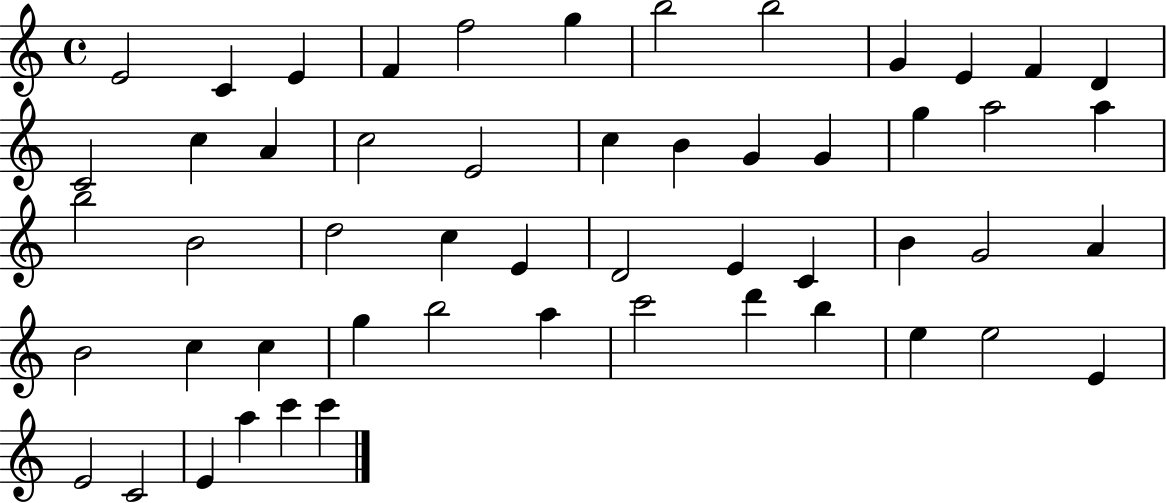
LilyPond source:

{
  \clef treble
  \time 4/4
  \defaultTimeSignature
  \key c \major
  e'2 c'4 e'4 | f'4 f''2 g''4 | b''2 b''2 | g'4 e'4 f'4 d'4 | \break c'2 c''4 a'4 | c''2 e'2 | c''4 b'4 g'4 g'4 | g''4 a''2 a''4 | \break b''2 b'2 | d''2 c''4 e'4 | d'2 e'4 c'4 | b'4 g'2 a'4 | \break b'2 c''4 c''4 | g''4 b''2 a''4 | c'''2 d'''4 b''4 | e''4 e''2 e'4 | \break e'2 c'2 | e'4 a''4 c'''4 c'''4 | \bar "|."
}